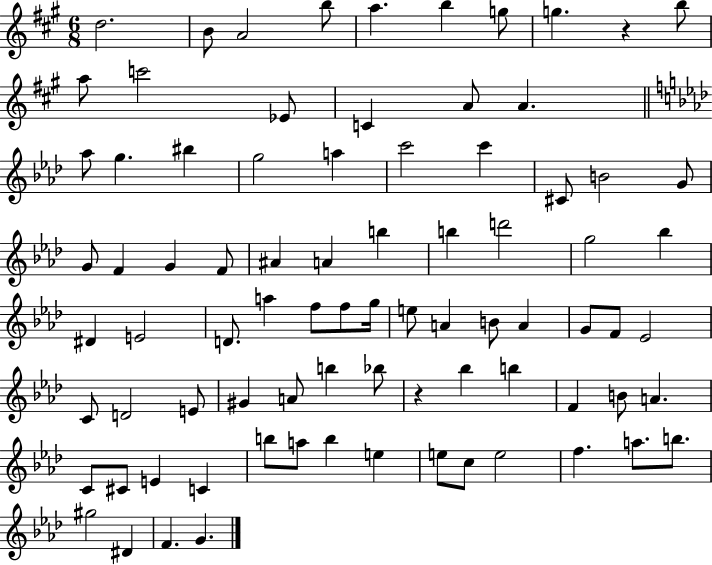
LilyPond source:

{
  \clef treble
  \numericTimeSignature
  \time 6/8
  \key a \major
  d''2. | b'8 a'2 b''8 | a''4. b''4 g''8 | g''4. r4 b''8 | \break a''8 c'''2 ees'8 | c'4 a'8 a'4. | \bar "||" \break \key f \minor aes''8 g''4. bis''4 | g''2 a''4 | c'''2 c'''4 | cis'8 b'2 g'8 | \break g'8 f'4 g'4 f'8 | ais'4 a'4 b''4 | b''4 d'''2 | g''2 bes''4 | \break dis'4 e'2 | d'8. a''4 f''8 f''8 g''16 | e''8 a'4 b'8 a'4 | g'8 f'8 ees'2 | \break c'8 d'2 e'8 | gis'4 a'8 b''4 bes''8 | r4 bes''4 b''4 | f'4 b'8 a'4. | \break c'8 cis'8 e'4 c'4 | b''8 a''8 b''4 e''4 | e''8 c''8 e''2 | f''4. a''8. b''8. | \break gis''2 dis'4 | f'4. g'4. | \bar "|."
}